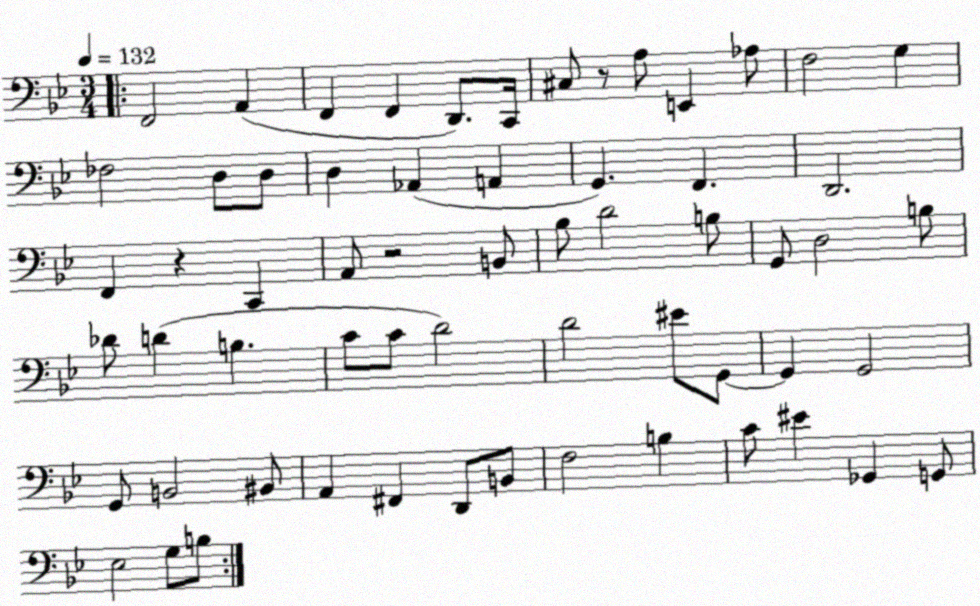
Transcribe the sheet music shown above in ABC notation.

X:1
T:
M:3/4
L:1/8
Q:1/4=132
K:Bb clef=bass
|: F,,4 (A,,2 | F,,2 F,,2 D,,3/2) C,,/2 | ^C, z A, =E,,2 _A, | F,4 G,2 |
_F,4 D, D, | D,2 (_A,,2 =A,,2 | G,,3) F,,3 | D,,6 |
F,,2 z2 C,,2 | A,, z4 =B,, | B, D4 =B, | G,, D,4 =B, |
_D (=D2 =B,3 | C C D4) | D4 ^E G,,- | G,,2 G,,4 |
G,, =B,,4 ^B,, | A,,2 ^F,,2 D,, =B,, | F,4 =B,2 | C ^E2 _G,,2 =G,, |
E,4 G, =B, :|